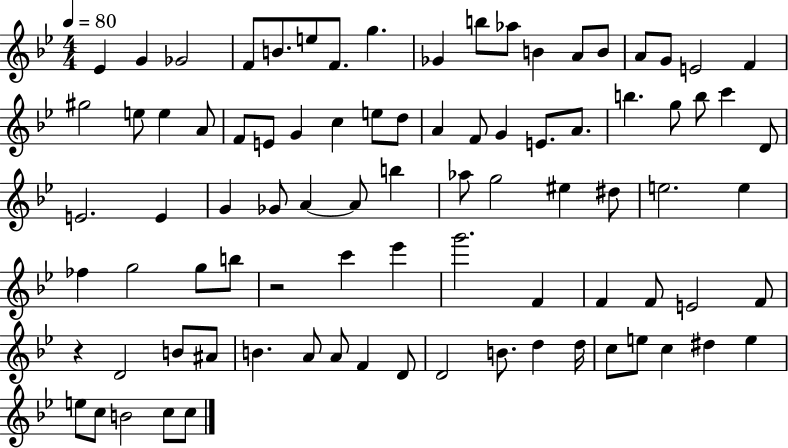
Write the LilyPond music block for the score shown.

{
  \clef treble
  \numericTimeSignature
  \time 4/4
  \key bes \major
  \tempo 4 = 80
  ees'4 g'4 ges'2 | f'8 b'8. e''8 f'8. g''4. | ges'4 b''8 aes''8 b'4 a'8 b'8 | a'8 g'8 e'2 f'4 | \break gis''2 e''8 e''4 a'8 | f'8 e'8 g'4 c''4 e''8 d''8 | a'4 f'8 g'4 e'8. a'8. | b''4. g''8 b''8 c'''4 d'8 | \break e'2. e'4 | g'4 ges'8 a'4~ a'8 b''4 | aes''8 g''2 eis''4 dis''8 | e''2. e''4 | \break fes''4 g''2 g''8 b''8 | r2 c'''4 ees'''4 | g'''2. f'4 | f'4 f'8 e'2 f'8 | \break r4 d'2 b'8 ais'8 | b'4. a'8 a'8 f'4 d'8 | d'2 b'8. d''4 d''16 | c''8 e''8 c''4 dis''4 e''4 | \break e''8 c''8 b'2 c''8 c''8 | \bar "|."
}